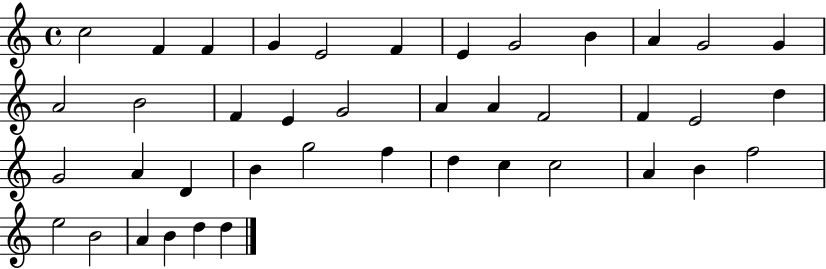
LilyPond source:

{
  \clef treble
  \time 4/4
  \defaultTimeSignature
  \key c \major
  c''2 f'4 f'4 | g'4 e'2 f'4 | e'4 g'2 b'4 | a'4 g'2 g'4 | \break a'2 b'2 | f'4 e'4 g'2 | a'4 a'4 f'2 | f'4 e'2 d''4 | \break g'2 a'4 d'4 | b'4 g''2 f''4 | d''4 c''4 c''2 | a'4 b'4 f''2 | \break e''2 b'2 | a'4 b'4 d''4 d''4 | \bar "|."
}